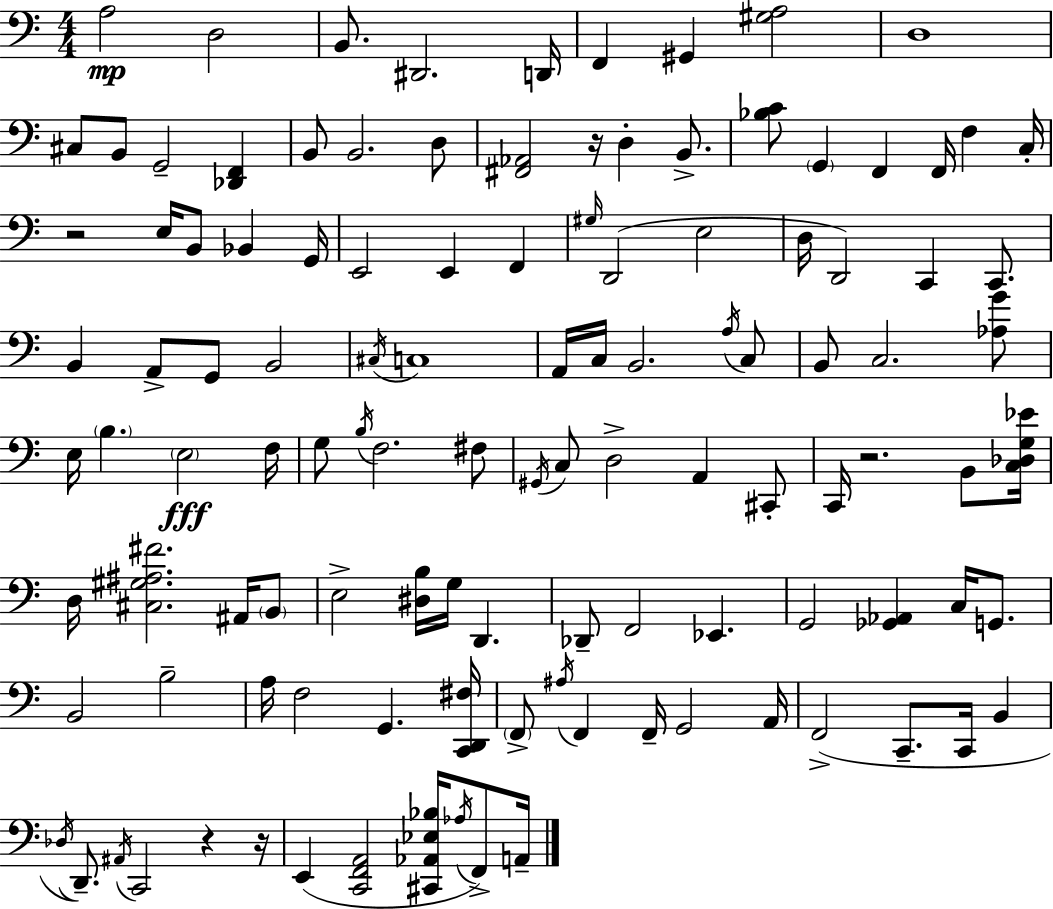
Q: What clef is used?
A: bass